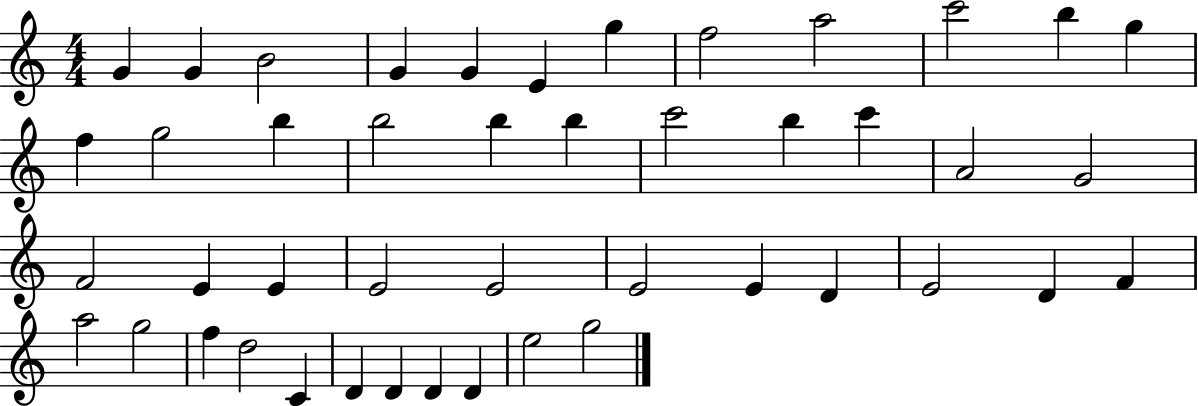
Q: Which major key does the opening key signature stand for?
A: C major